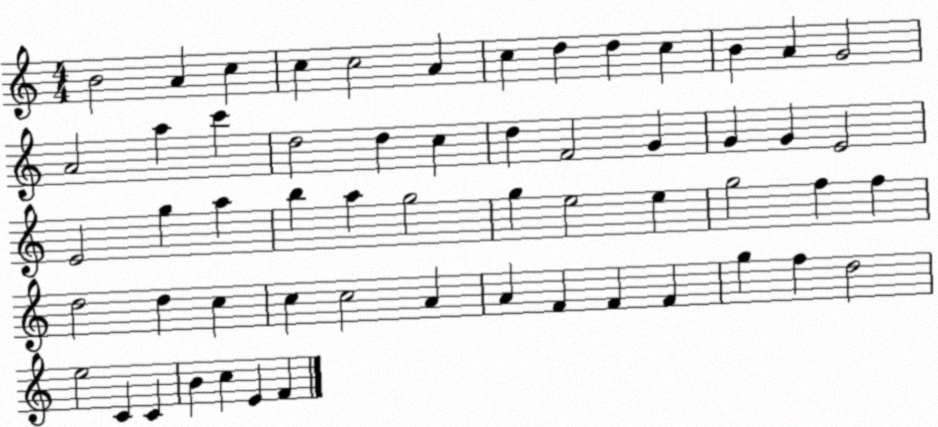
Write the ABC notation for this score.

X:1
T:
M:4/4
L:1/8
K:C
B4 A2 c2 | c2 c4 A2 | c2 d2 d2 c2 | B2 A2 G4 |
A4 a2 c'2 | d4 d2 c2 | d2 F4 G2 | G2 G2 E4 |
E4 g2 a2 | b2 a2 g4 | g2 e4 e2 | g4 f2 f2 |
d4 d2 c2 | c2 c4 A2 | A2 F2 F2 F2 | g2 f2 d4 |
e4 C2 C2 | B2 c2 E2 F2 |]